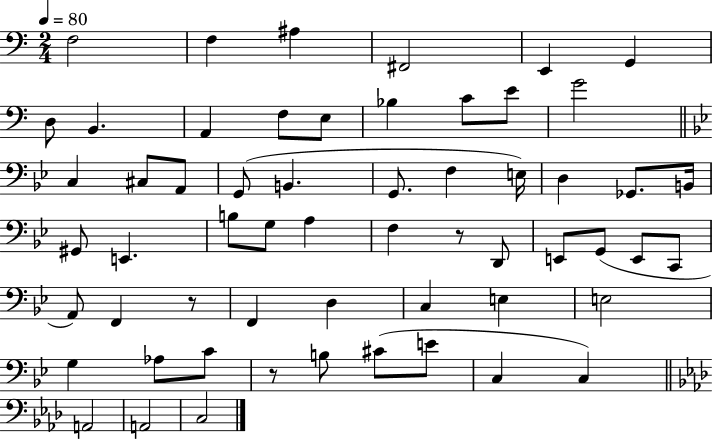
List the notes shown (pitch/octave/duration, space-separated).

F3/h F3/q A#3/q F#2/h E2/q G2/q D3/e B2/q. A2/q F3/e E3/e Bb3/q C4/e E4/e G4/h C3/q C#3/e A2/e G2/e B2/q. G2/e. F3/q E3/s D3/q Gb2/e. B2/s G#2/e E2/q. B3/e G3/e A3/q F3/q R/e D2/e E2/e G2/e E2/e C2/e A2/e F2/q R/e F2/q D3/q C3/q E3/q E3/h G3/q Ab3/e C4/e R/e B3/e C#4/e E4/e C3/q C3/q A2/h A2/h C3/h